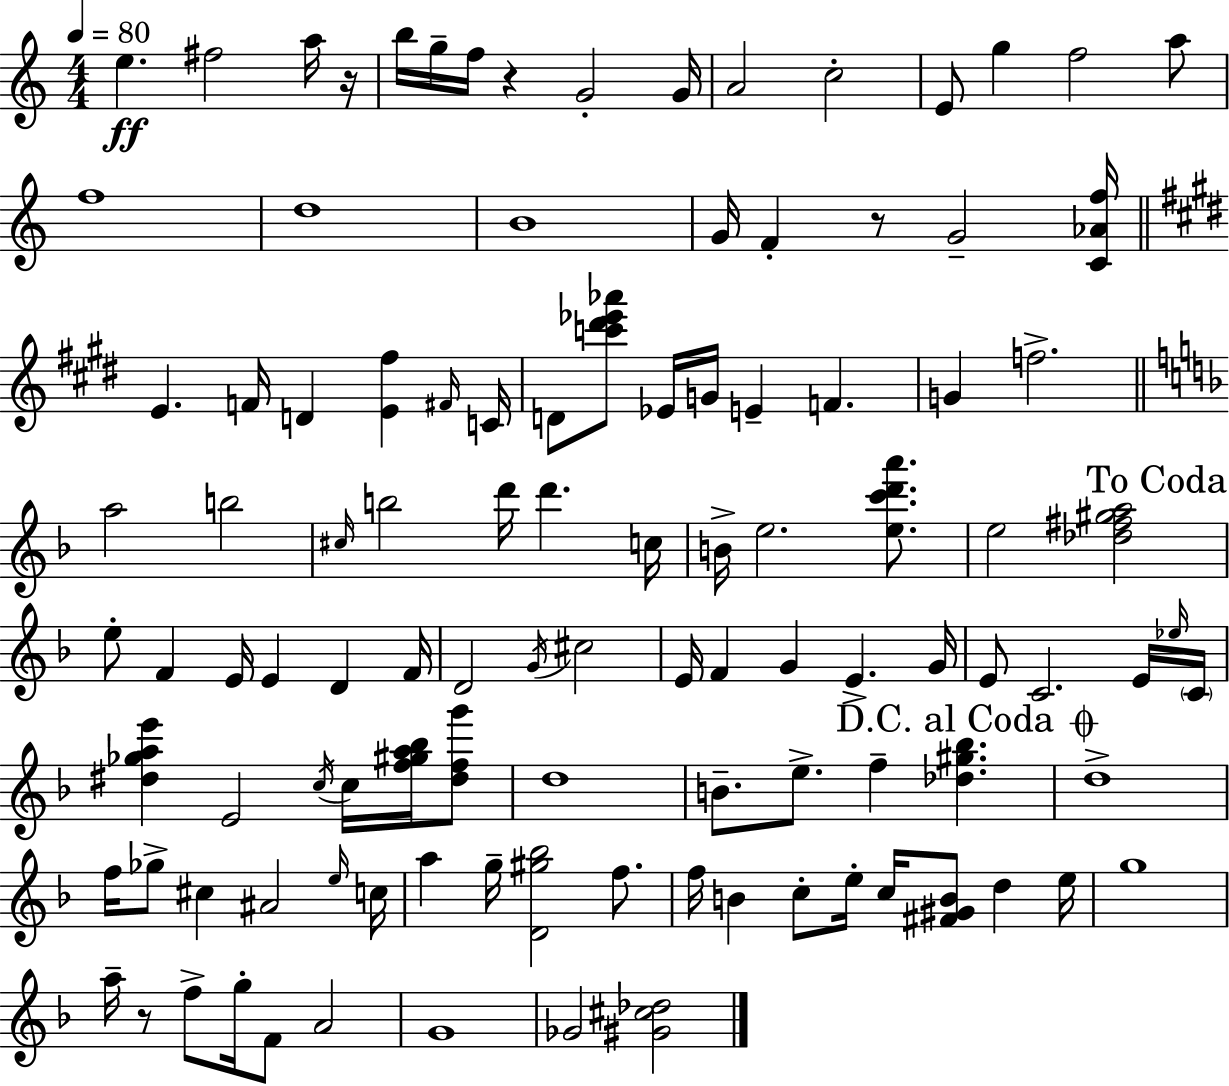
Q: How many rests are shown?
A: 4